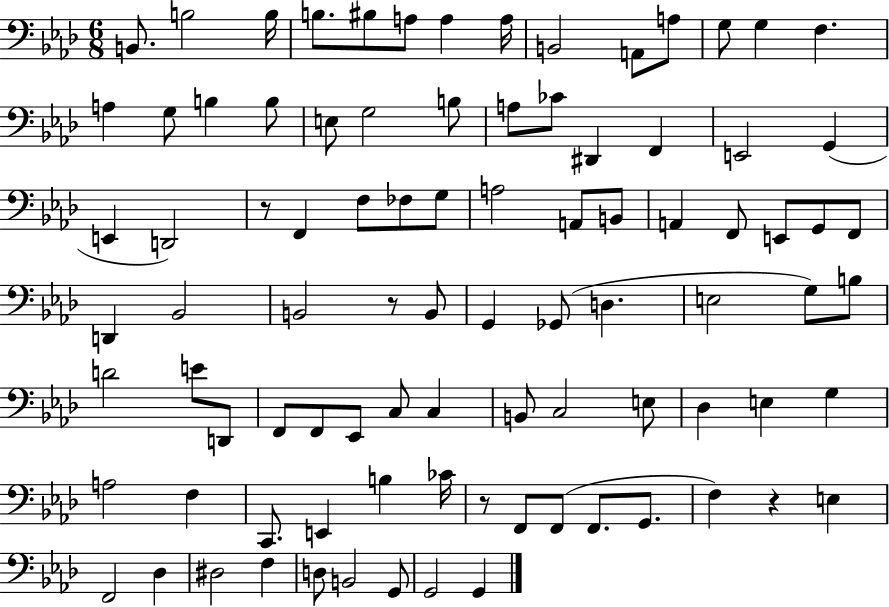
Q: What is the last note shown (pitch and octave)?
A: G2